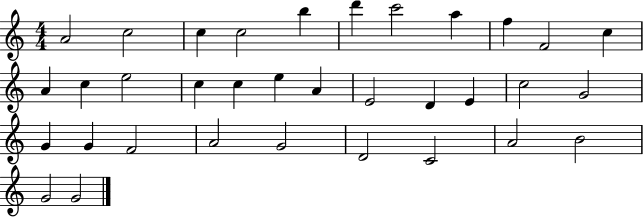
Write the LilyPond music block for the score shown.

{
  \clef treble
  \numericTimeSignature
  \time 4/4
  \key c \major
  a'2 c''2 | c''4 c''2 b''4 | d'''4 c'''2 a''4 | f''4 f'2 c''4 | \break a'4 c''4 e''2 | c''4 c''4 e''4 a'4 | e'2 d'4 e'4 | c''2 g'2 | \break g'4 g'4 f'2 | a'2 g'2 | d'2 c'2 | a'2 b'2 | \break g'2 g'2 | \bar "|."
}